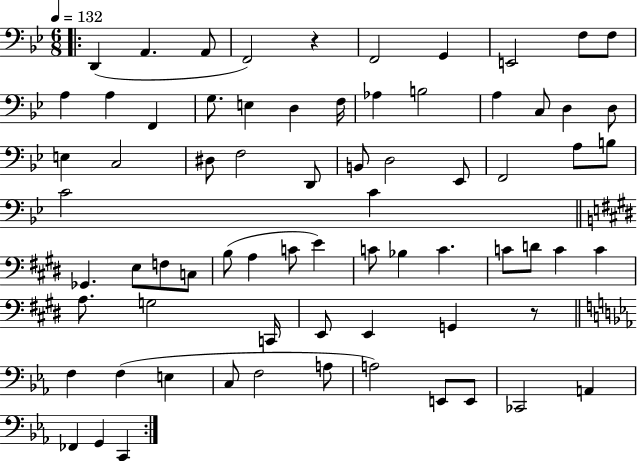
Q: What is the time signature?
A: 6/8